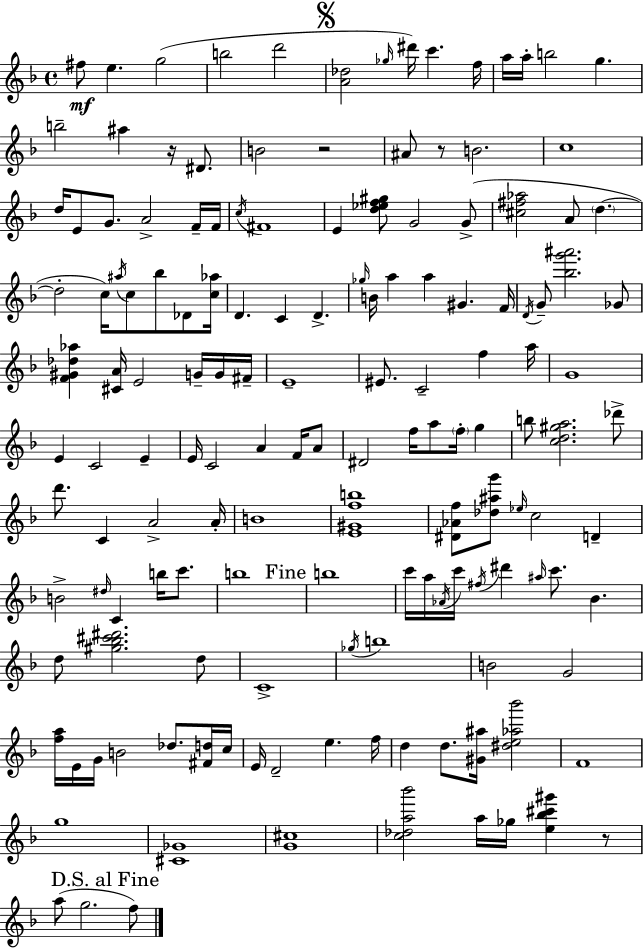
F#5/e E5/q. G5/h B5/h D6/h [A4,Db5]/h {Gb5/s} D#6/s C6/q. F5/s A5/s A5/s B5/h G5/q. B5/h A#5/q R/s D#4/e. B4/h R/h A#4/e R/e B4/h. C5/w D5/s E4/e G4/e. A4/h F4/s F4/s {C5/s} F#4/w E4/q [D5,Eb5,F5,G#5]/e G4/h G4/e [C#5,F#5,Ab5]/h A4/e D5/q. D5/h C5/s {A#5/s} C5/e Bb5/e Db4/e [C5,Ab5]/s D4/q. C4/q D4/q. {Gb5/s} B4/s A5/q A5/q G#4/q. F4/s {D4/s} G4/e [Bb5,G6,A#6]/h. Gb4/e [F4,G#4,Db5,Ab5]/q [C#4,A4]/s E4/h G4/s G4/s F#4/s E4/w E#4/e. C4/h F5/q A5/s G4/w E4/q C4/h E4/q E4/s C4/h A4/q F4/s A4/e D#4/h F5/s A5/e F5/s G5/q B5/e [C5,D5,G#5,A5]/h. Db6/e D6/e. C4/q A4/h A4/s B4/w [E4,G#4,F5,B5]/w [D#4,Ab4,F5]/e [Db5,A#5,G6]/e {Eb5/s} C5/h D4/q B4/h {D#5/s} C4/q B5/s C6/e. B5/w B5/w C6/s A5/s {Ab4/s} C6/s {F#5/s} D#6/q {A#5/s} C6/e. Bb4/q. D5/e [G#5,Bb5,C#6,D#6]/h. D5/e C4/w {Gb5/s} B5/w B4/h G4/h [F5,A5]/s E4/s G4/s B4/h Db5/e. [F#4,D5]/s C5/s E4/s D4/h E5/q. F5/s D5/q D5/e. [G#4,A#5]/s [D#5,E5,Ab5,Bb6]/h F4/w G5/w [C#4,Gb4]/w [G4,C#5]/w [C5,Db5,A5,Bb6]/h A5/s Gb5/s [E5,Bb5,C#6,G#6]/q R/e A5/e G5/h. F5/e